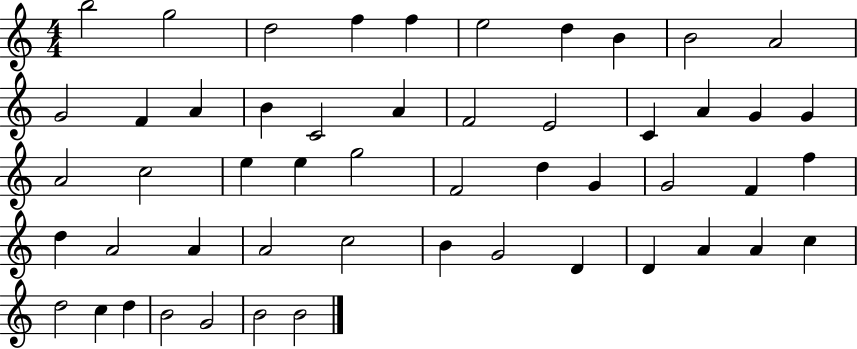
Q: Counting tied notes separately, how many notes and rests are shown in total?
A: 52